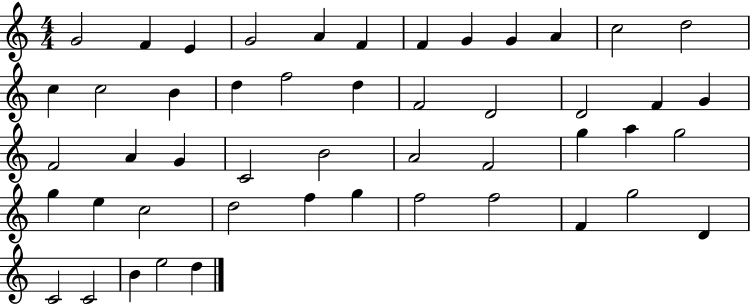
X:1
T:
M:4/4
L:1/8
K:C
G4 F2 E2 | G4 A2 F2 | F2 G2 G2 A2 | c4 d4 |
c2 c4 B2 | d2 f4 d2 | F4 D4 | D4 F2 G2 |
F4 A2 G2 | C4 B4 | A4 F4 | g2 a2 g4 |
g2 e2 c4 | d4 f2 g2 | f4 f4 | F2 g4 D2 |
C4 C4 | B2 e4 d2 |]